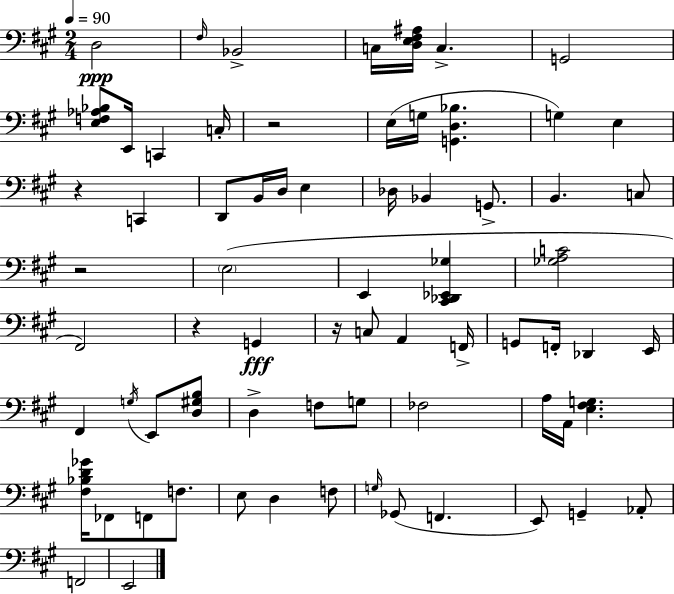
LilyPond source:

{
  \clef bass
  \numericTimeSignature
  \time 2/4
  \key a \major
  \tempo 4 = 90
  d2\ppp | \grace { fis16 } bes,2-> | c16 <d e fis ais>16 c4.-> | g,2 | \break <e f aes bes>8 e,16 c,4 c16-. | r2 | e16( g16 <g, d bes>4. | g4) e4 | \break r4 c,4 | d,8 b,16 d16 e4 | des16 bes,4 g,8.-> | b,4. c8 | \break r2 | \parenthesize e2( | e,4 <cis, des, ees, ges>4 | <ges a c'>2 | \break fis,2) | r4 g,4\fff | r16 c8 a,4 f,16-> | g,8 f,16-. des,4 e,16 | \break fis,4 \acciaccatura { g16 } e,8 <d gis b>8 | d4-> f8 g8 | fes2 | a16 a,16 <e fis g>4. | \break <fis bes d' ges'>16 fes,8 f,8 f8. | e8 d4 f8 | \grace { g16 } ges,8( f,4. | e,8) g,4-- aes,8-. | \break f,2 | e,2 | \bar "|."
}